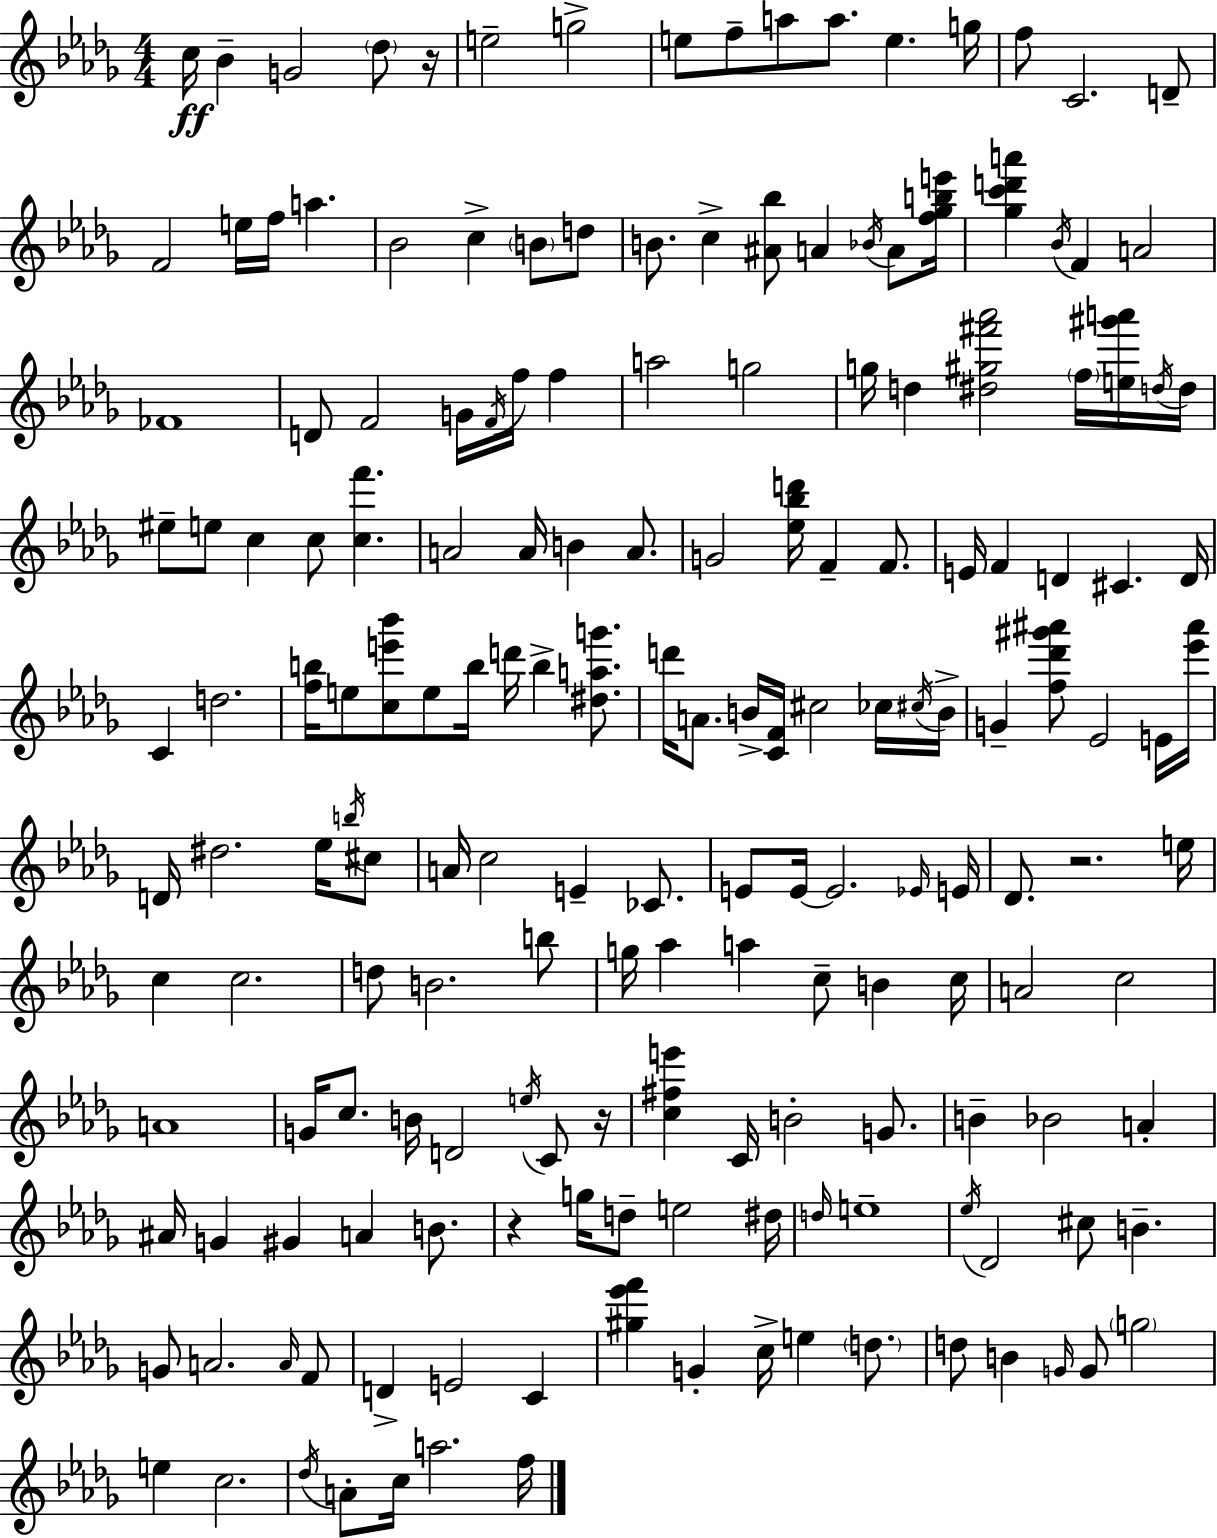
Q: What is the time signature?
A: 4/4